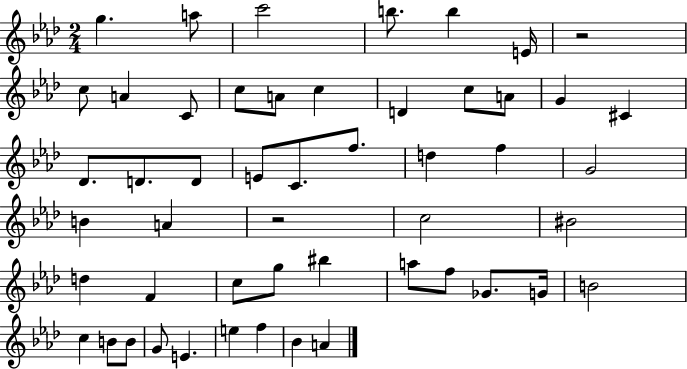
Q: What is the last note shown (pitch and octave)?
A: A4